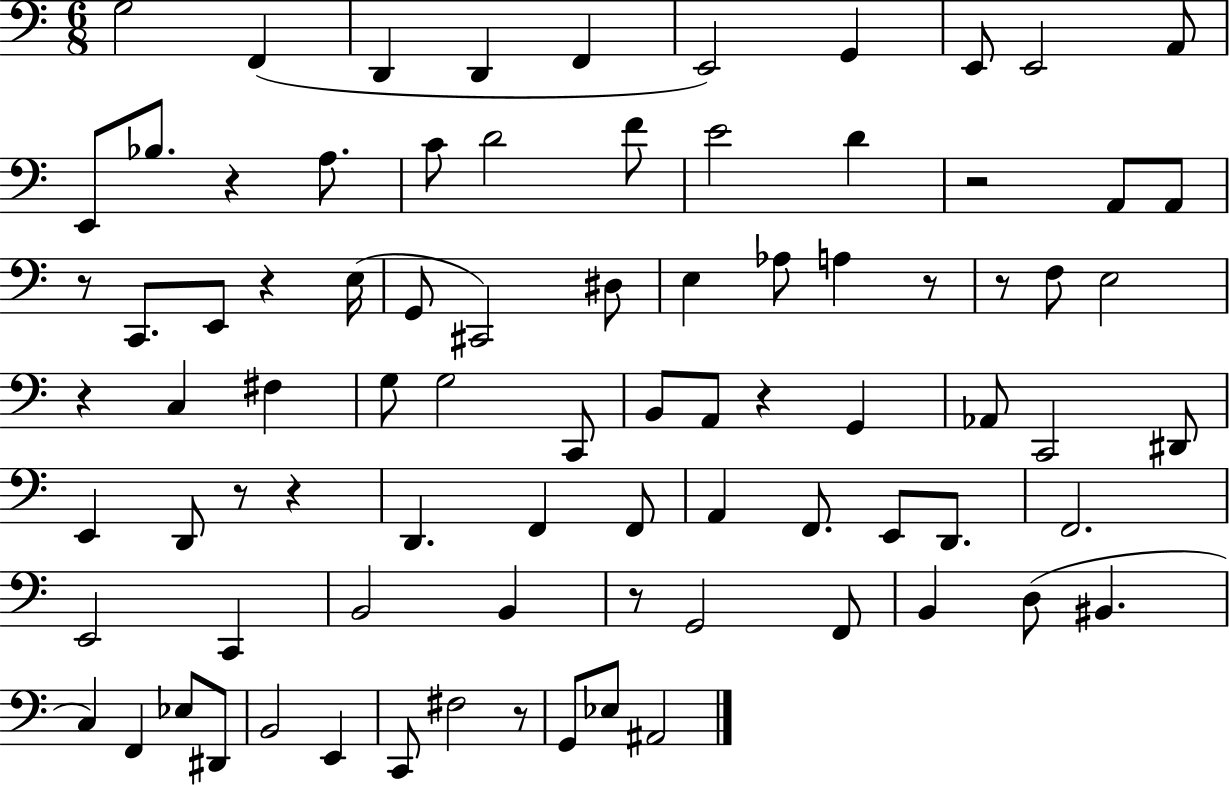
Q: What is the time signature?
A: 6/8